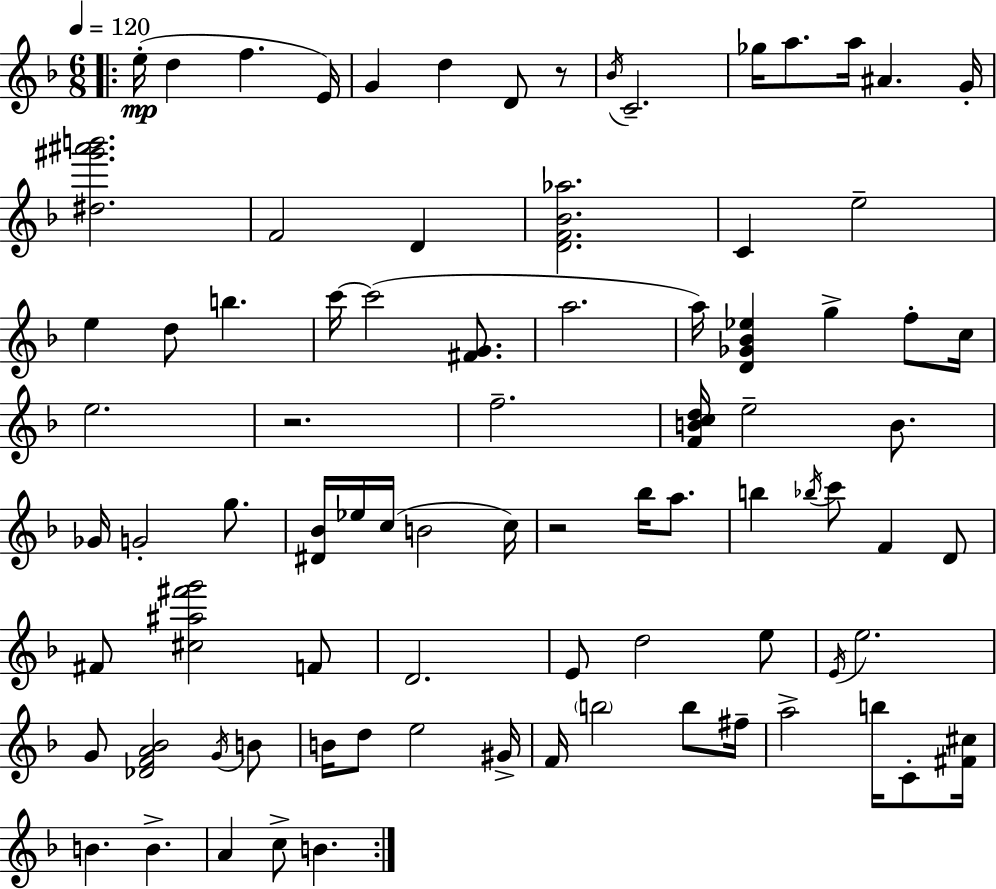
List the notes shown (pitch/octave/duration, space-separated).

E5/s D5/q F5/q. E4/s G4/q D5/q D4/e R/e {Bb4/s} C4/h. Gb5/s A5/e. A5/s A#4/q. G4/s [D#5,G#6,A#6,B6]/h. F4/h D4/q [D4,F4,Bb4,Ab5]/h. C4/q E5/h E5/q D5/e B5/q. C6/s C6/h [F#4,G4]/e. A5/h. A5/s [D4,Gb4,Bb4,Eb5]/q G5/q F5/e C5/s E5/h. R/h. F5/h. [F4,B4,C5,D5]/s E5/h B4/e. Gb4/s G4/h G5/e. [D#4,Bb4]/s Eb5/s C5/s B4/h C5/s R/h Bb5/s A5/e. B5/q {Bb5/s} C6/e F4/q D4/e F#4/e [C#5,A#5,F#6,G6]/h F4/e D4/h. E4/e D5/h E5/e {E4/s} E5/h. G4/e [Db4,F4,A4,Bb4]/h {G4/s} B4/e B4/s D5/e E5/h G#4/s F4/s B5/h B5/e F#5/s A5/h B5/s C4/e [F#4,C#5]/s B4/q. B4/q. A4/q C5/e B4/q.